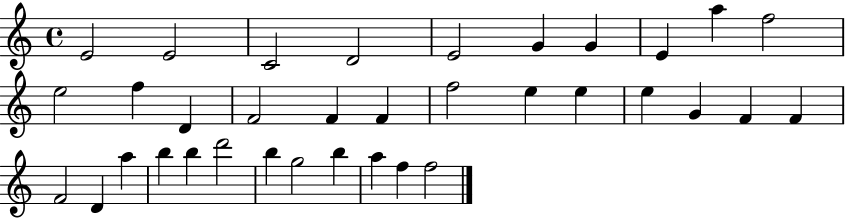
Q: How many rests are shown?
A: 0